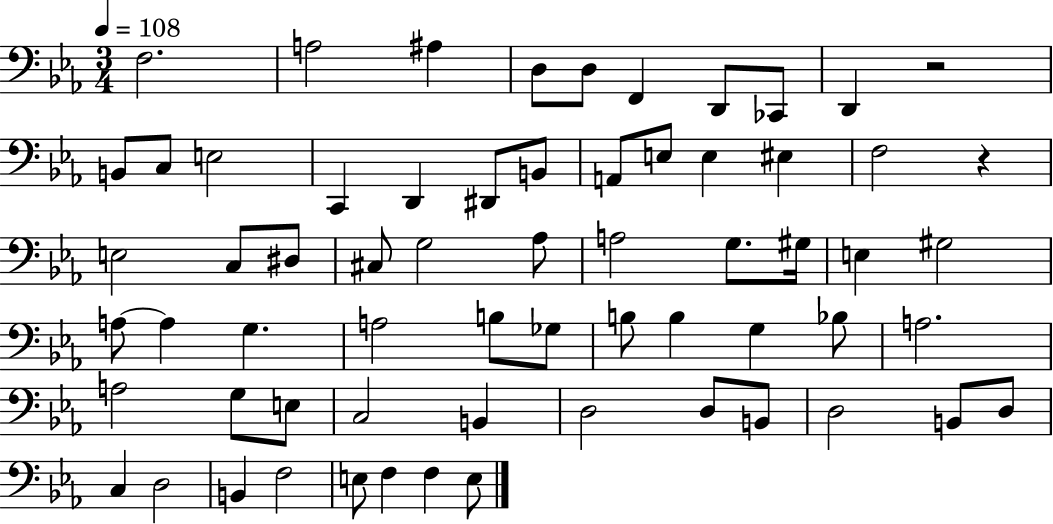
{
  \clef bass
  \numericTimeSignature
  \time 3/4
  \key ees \major
  \tempo 4 = 108
  f2. | a2 ais4 | d8 d8 f,4 d,8 ces,8 | d,4 r2 | \break b,8 c8 e2 | c,4 d,4 dis,8 b,8 | a,8 e8 e4 eis4 | f2 r4 | \break e2 c8 dis8 | cis8 g2 aes8 | a2 g8. gis16 | e4 gis2 | \break a8~ a4 g4. | a2 b8 ges8 | b8 b4 g4 bes8 | a2. | \break a2 g8 e8 | c2 b,4 | d2 d8 b,8 | d2 b,8 d8 | \break c4 d2 | b,4 f2 | e8 f4 f4 e8 | \bar "|."
}